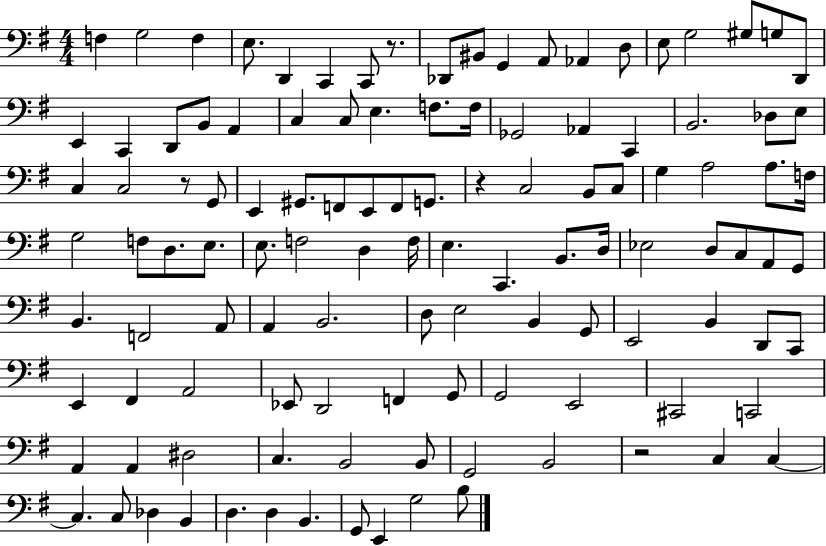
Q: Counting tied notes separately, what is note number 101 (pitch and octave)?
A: C3